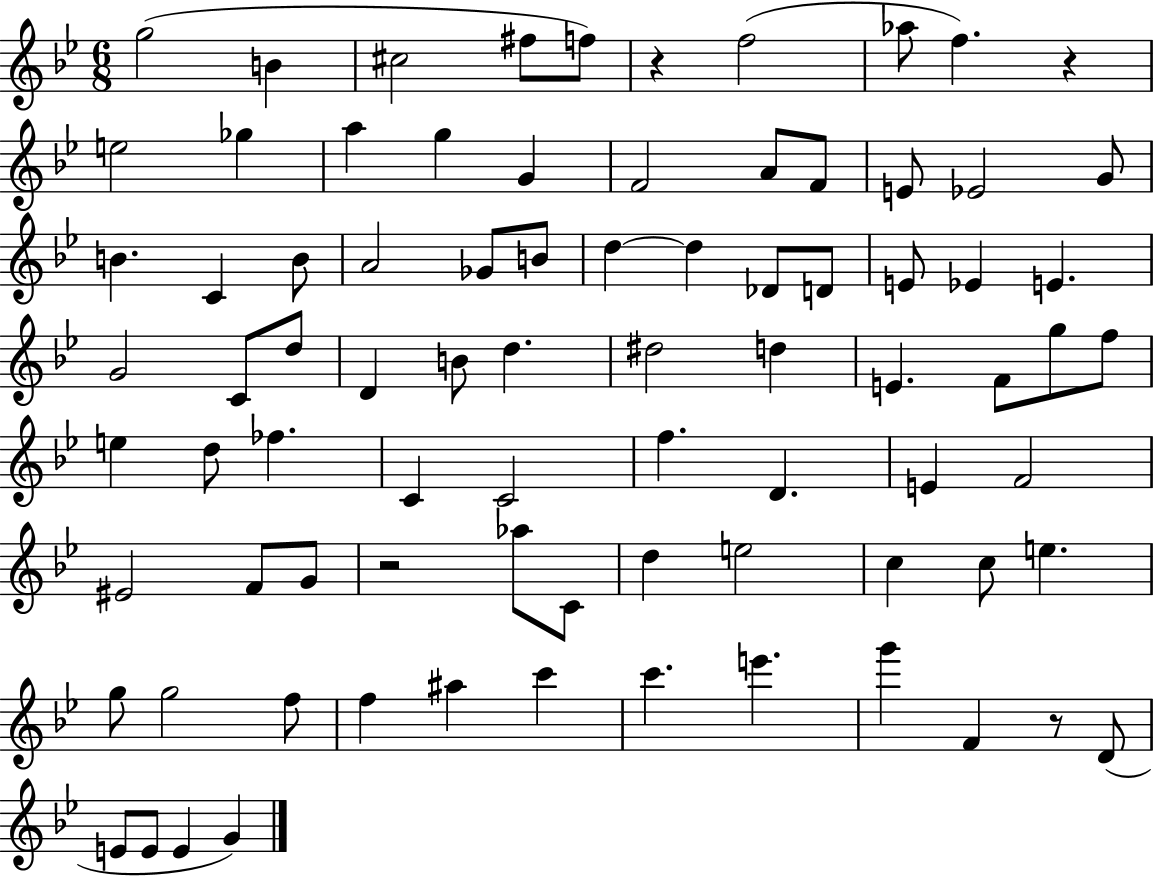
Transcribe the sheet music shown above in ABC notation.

X:1
T:
M:6/8
L:1/8
K:Bb
(g4 =B2 | ^c4 ^f =f) | z2 (f4 | _a f3) z2 |
=e4 _g2 | a2 g2 G2 | F4 A F | =E _E4 G |
=B3 C2 =B | A4 _G =B | d2- d2 _D =D | =E _E2 =E3 |
G4 C d | D2 =B d3 | ^d4 =d2 | =E3 F g f |
=e2 d _f3 | C2 C4 | f3 D3 | =E2 F4 |
^E4 F G | z4 _a C | d2 =e4 | c2 c =e3 |
g g4 f | f2 ^a2 c'2 | c'3 =e'3 | g'2 F2 z (D |
=E =E =E2 G2) |]